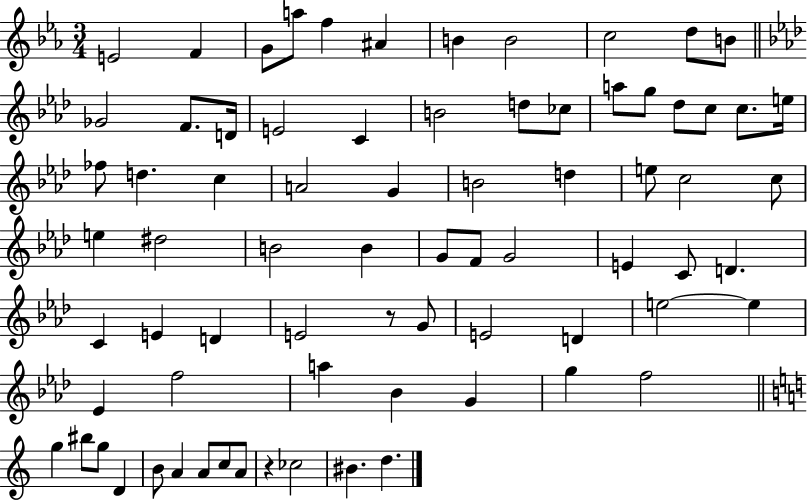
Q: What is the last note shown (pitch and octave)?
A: D5